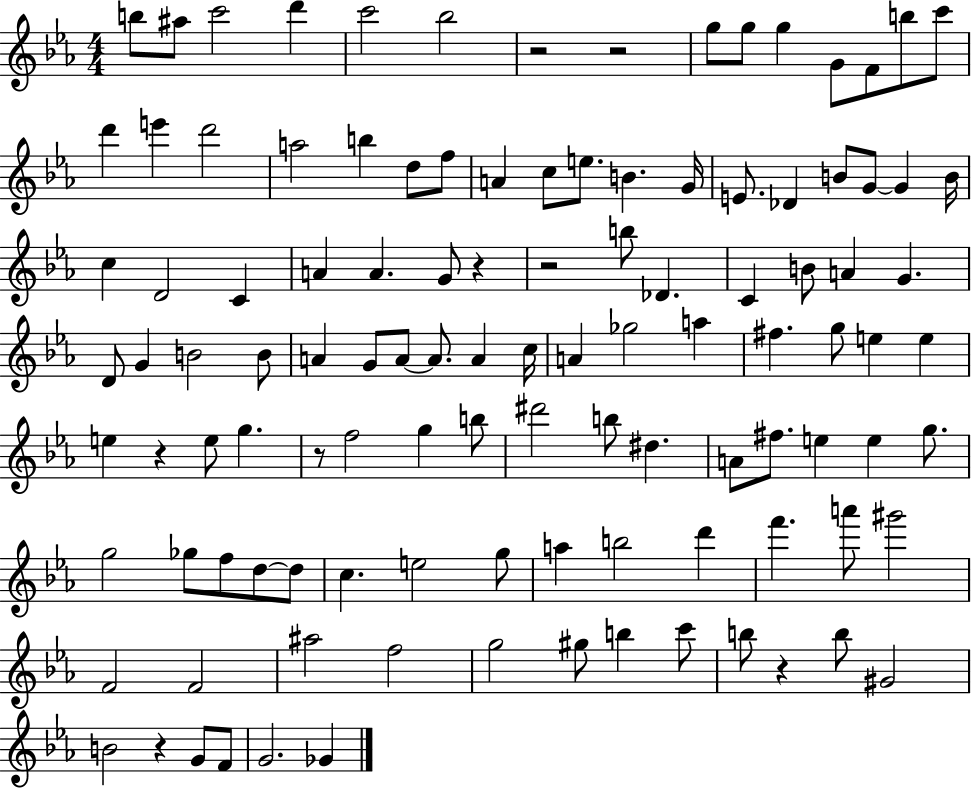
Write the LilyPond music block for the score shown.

{
  \clef treble
  \numericTimeSignature
  \time 4/4
  \key ees \major
  b''8 ais''8 c'''2 d'''4 | c'''2 bes''2 | r2 r2 | g''8 g''8 g''4 g'8 f'8 b''8 c'''8 | \break d'''4 e'''4 d'''2 | a''2 b''4 d''8 f''8 | a'4 c''8 e''8. b'4. g'16 | e'8. des'4 b'8 g'8~ g'4 b'16 | \break c''4 d'2 c'4 | a'4 a'4. g'8 r4 | r2 b''8 des'4. | c'4 b'8 a'4 g'4. | \break d'8 g'4 b'2 b'8 | a'4 g'8 a'8~ a'8. a'4 c''16 | a'4 ges''2 a''4 | fis''4. g''8 e''4 e''4 | \break e''4 r4 e''8 g''4. | r8 f''2 g''4 b''8 | dis'''2 b''8 dis''4. | a'8 fis''8. e''4 e''4 g''8. | \break g''2 ges''8 f''8 d''8~ d''8 | c''4. e''2 g''8 | a''4 b''2 d'''4 | f'''4. a'''8 gis'''2 | \break f'2 f'2 | ais''2 f''2 | g''2 gis''8 b''4 c'''8 | b''8 r4 b''8 gis'2 | \break b'2 r4 g'8 f'8 | g'2. ges'4 | \bar "|."
}